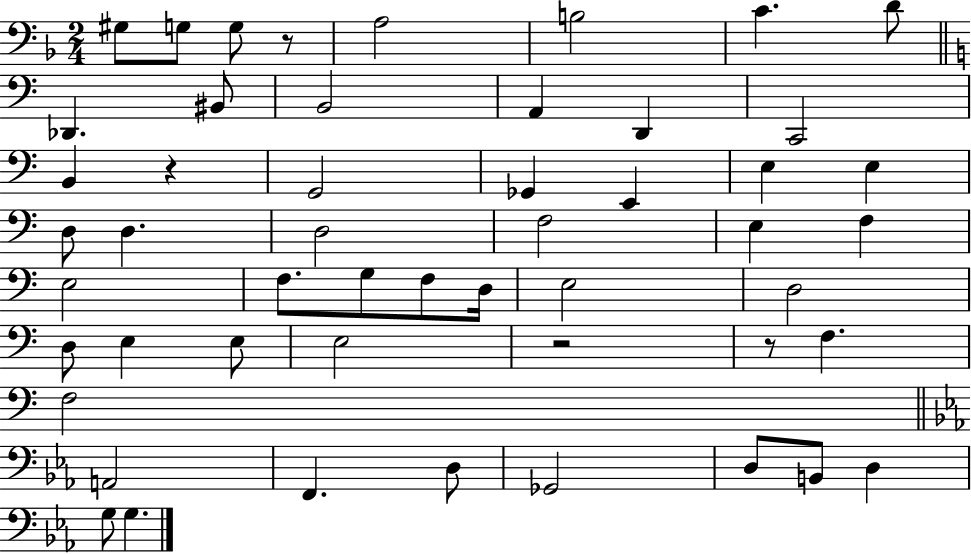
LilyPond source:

{
  \clef bass
  \numericTimeSignature
  \time 2/4
  \key f \major
  gis8 g8 g8 r8 | a2 | b2 | c'4. d'8 | \break \bar "||" \break \key a \minor des,4. bis,8 | b,2 | a,4 d,4 | c,2 | \break b,4 r4 | g,2 | ges,4 e,4 | e4 e4 | \break d8 d4. | d2 | f2 | e4 f4 | \break e2 | f8. g8 f8 d16 | e2 | d2 | \break d8 e4 e8 | e2 | r2 | r8 f4. | \break f2 | \bar "||" \break \key ees \major a,2 | f,4. d8 | ges,2 | d8 b,8 d4 | \break g8 g4. | \bar "|."
}